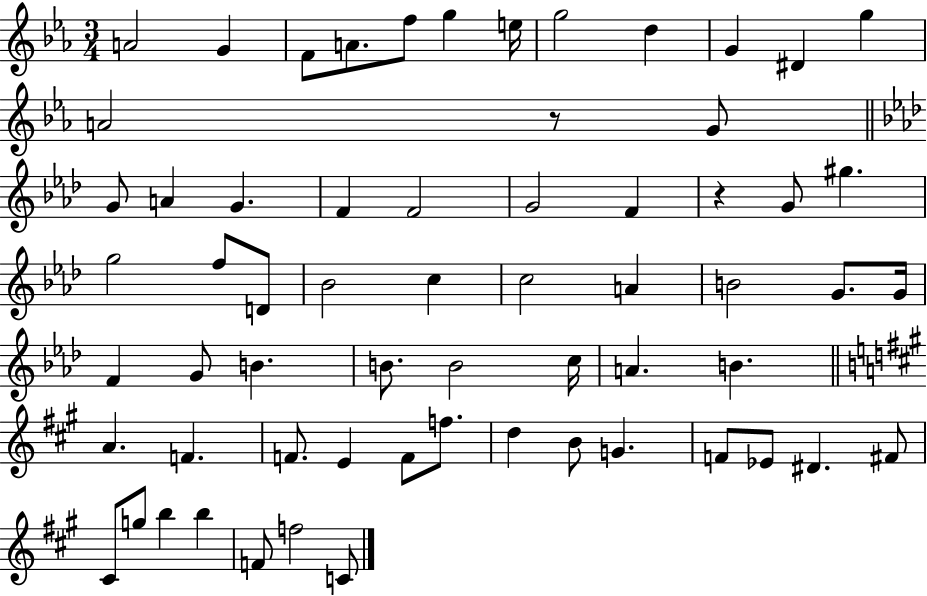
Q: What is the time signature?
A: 3/4